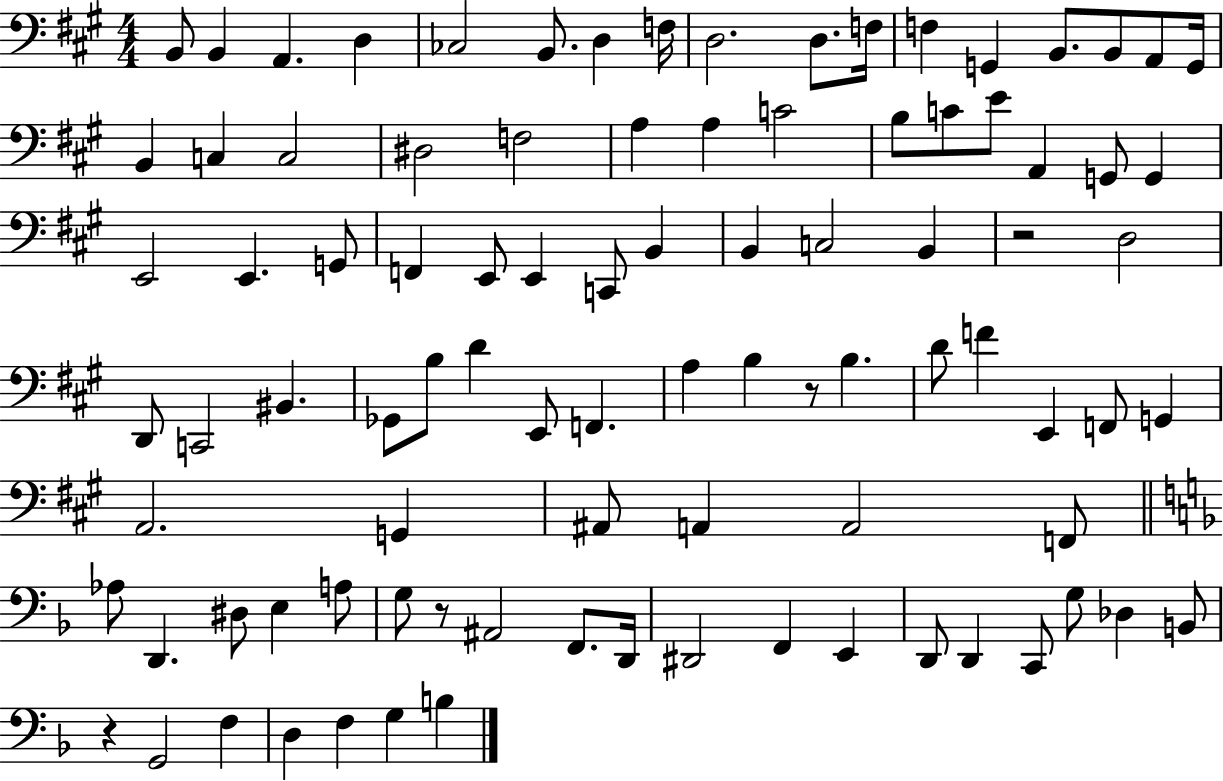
X:1
T:
M:4/4
L:1/8
K:A clef=bass
B,, B,,2 A,,3 D,2 | _C,4 B,,3/2 D,2 =F,/2 | D,6 D,3/2 =F,/2 | =F,2 =G,,2 B,,3/2 B,, A,, =G,,/2 |
B,,2 =C,2 =C,4 | ^D,4 =F,4 | A,2 A,2 =C4 | B, =C E A,,2 =G,, =G,,2 |
E,,4 E,,3 =G,, | =F,,2 E,, E,,2 =C,, B,,2 | B,,2 =C,4 B,,2 | z4 D,4 |
D,, =C,,4 ^B,,3 | _G,, B, D2 E,, =F,,3 | A,2 B,2 z B,3 | D =F2 E,,2 =F,, =G,,2 |
A,,6 =G,,2 | ^A,, =A,,2 =A,,4 =F,, ||
K:F clef=bass
_A, D,,3 ^D, E,2 =A, | G, z ^A,,4 F,,3/2 D,,/2 | ^D,,4 F,,2 E,,2 | D,, D,,2 C,, G, _D,2 =B,, |
z2 G,,4 F,2 | D,2 F,2 G,2 =B,2 |]